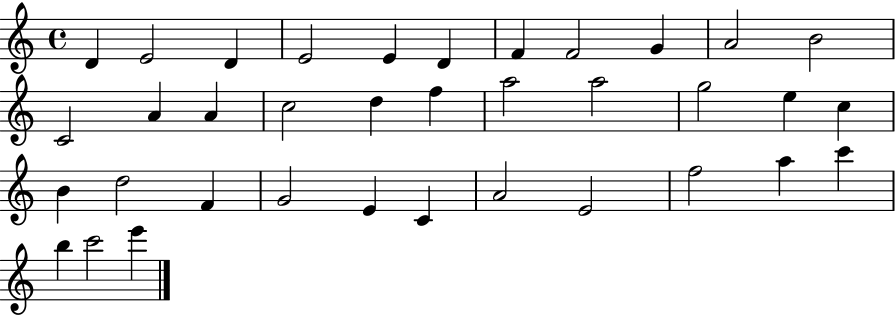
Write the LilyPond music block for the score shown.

{
  \clef treble
  \time 4/4
  \defaultTimeSignature
  \key c \major
  d'4 e'2 d'4 | e'2 e'4 d'4 | f'4 f'2 g'4 | a'2 b'2 | \break c'2 a'4 a'4 | c''2 d''4 f''4 | a''2 a''2 | g''2 e''4 c''4 | \break b'4 d''2 f'4 | g'2 e'4 c'4 | a'2 e'2 | f''2 a''4 c'''4 | \break b''4 c'''2 e'''4 | \bar "|."
}